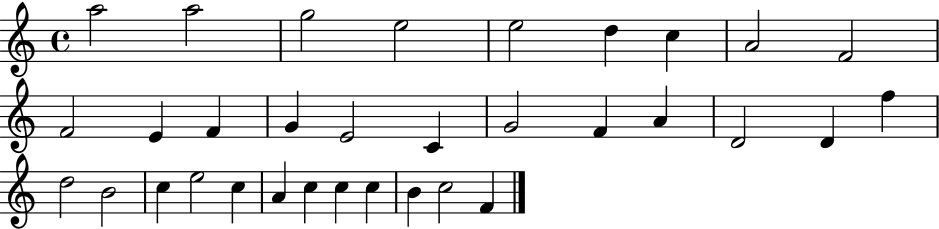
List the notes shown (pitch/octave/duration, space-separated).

A5/h A5/h G5/h E5/h E5/h D5/q C5/q A4/h F4/h F4/h E4/q F4/q G4/q E4/h C4/q G4/h F4/q A4/q D4/h D4/q F5/q D5/h B4/h C5/q E5/h C5/q A4/q C5/q C5/q C5/q B4/q C5/h F4/q